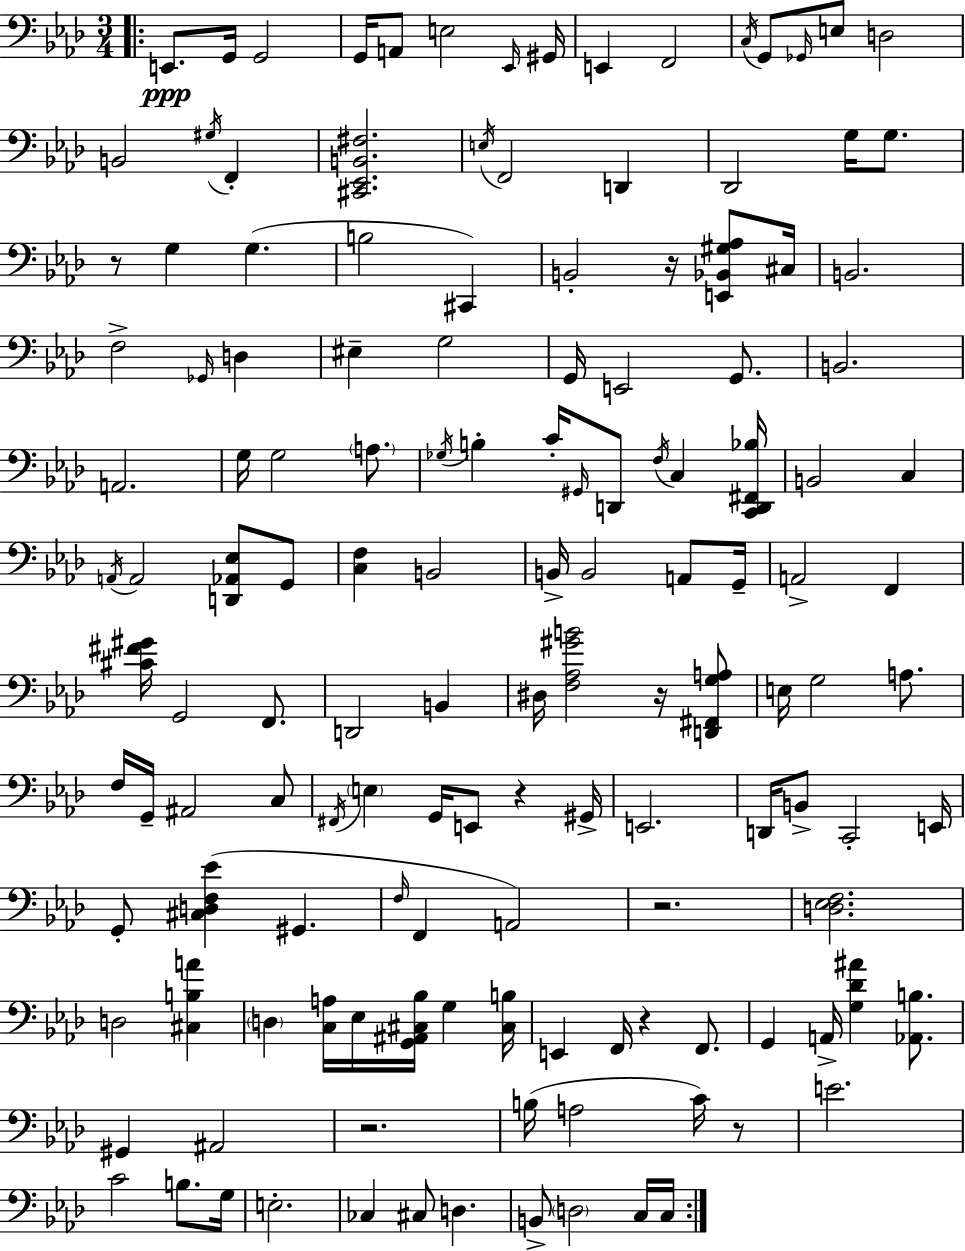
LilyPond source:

{
  \clef bass
  \numericTimeSignature
  \time 3/4
  \key f \minor
  \repeat volta 2 { \bar ".|:" e,8.\ppp g,16 g,2 | g,16 a,8 e2 \grace { ees,16 } gis,16 | e,4 f,2 | \acciaccatura { c16 } g,8 \grace { ges,16 } e8 d2 | \break b,2 \acciaccatura { gis16 } f,4-. | <cis, ees, b, fis>2. | \acciaccatura { e16 } f,2 d,4 | des,2 g16 g8. | \break r8 g4 g4.( | b2 cis,4) | b,2-. r16 <e, bes, gis aes>8 cis16 | b,2. | \break f2-> \grace { ges,16 } d4 | eis4-- g2 | g,16 e,2 g,8. | b,2. | \break a,2. | g16 g2 \parenthesize a8. | \acciaccatura { ges16 } b4-. c'16-. \grace { gis,16 } d,8 \acciaccatura { f16 } c4 <c, d, fis, bes>16 | b,2 c4 | \break \acciaccatura { a,16 } a,2 <d, aes, ees>8 g,8 | <c f>4 b,2 | b,16-> b,2 a,8 g,16-- | a,2-> f,4 | \break <cis' fis' gis'>16 g,2 f,8. | d,2 b,4 | dis16 <f aes gis' b'>2 r16 <d, fis, g a>8 | e16 g2 a8. | \break f16 g,16-- ais,2 c8 | \acciaccatura { fis,16 } \parenthesize e4 g,16 e,8 r4 gis,16-> | e,2. | d,16 b,8-> c,2-. e,16 | \break g,8-. <cis d f ees'>4( gis,4. | \grace { f16 } f,4 a,2) | r2. | <d ees f>2. | \break d2 <cis b a'>4 | \parenthesize d4 <c a>16 ees16 <g, ais, cis bes>16 g4 <cis b>16 | e,4 f,16 r4 f,8. | g,4 a,16-> <g des' ais'>4 <aes, b>8. | \break gis,4 ais,2 | r2. | b16( a2 c'16) r8 | e'2. | \break c'2 b8. g16 | e2.-. | ces4 cis8 d4. | b,8-> \parenthesize d2 c16 c16 | \break }
}